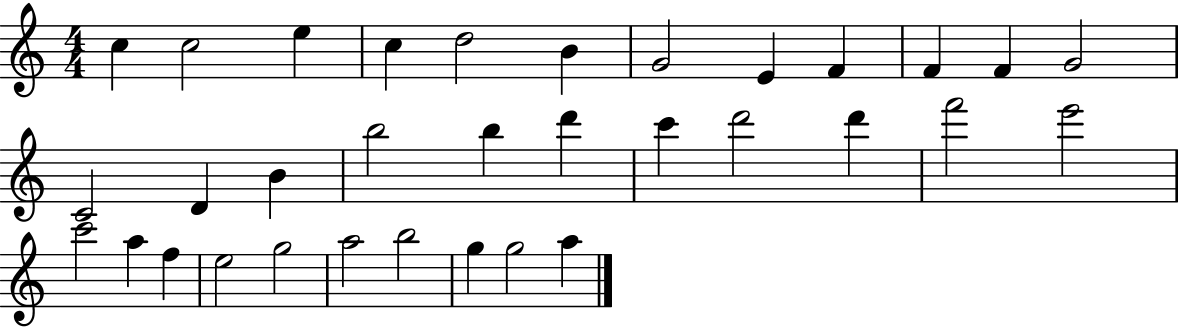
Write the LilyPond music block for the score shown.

{
  \clef treble
  \numericTimeSignature
  \time 4/4
  \key c \major
  c''4 c''2 e''4 | c''4 d''2 b'4 | g'2 e'4 f'4 | f'4 f'4 g'2 | \break c'2 d'4 b'4 | b''2 b''4 d'''4 | c'''4 d'''2 d'''4 | f'''2 e'''2 | \break c'''2 a''4 f''4 | e''2 g''2 | a''2 b''2 | g''4 g''2 a''4 | \break \bar "|."
}